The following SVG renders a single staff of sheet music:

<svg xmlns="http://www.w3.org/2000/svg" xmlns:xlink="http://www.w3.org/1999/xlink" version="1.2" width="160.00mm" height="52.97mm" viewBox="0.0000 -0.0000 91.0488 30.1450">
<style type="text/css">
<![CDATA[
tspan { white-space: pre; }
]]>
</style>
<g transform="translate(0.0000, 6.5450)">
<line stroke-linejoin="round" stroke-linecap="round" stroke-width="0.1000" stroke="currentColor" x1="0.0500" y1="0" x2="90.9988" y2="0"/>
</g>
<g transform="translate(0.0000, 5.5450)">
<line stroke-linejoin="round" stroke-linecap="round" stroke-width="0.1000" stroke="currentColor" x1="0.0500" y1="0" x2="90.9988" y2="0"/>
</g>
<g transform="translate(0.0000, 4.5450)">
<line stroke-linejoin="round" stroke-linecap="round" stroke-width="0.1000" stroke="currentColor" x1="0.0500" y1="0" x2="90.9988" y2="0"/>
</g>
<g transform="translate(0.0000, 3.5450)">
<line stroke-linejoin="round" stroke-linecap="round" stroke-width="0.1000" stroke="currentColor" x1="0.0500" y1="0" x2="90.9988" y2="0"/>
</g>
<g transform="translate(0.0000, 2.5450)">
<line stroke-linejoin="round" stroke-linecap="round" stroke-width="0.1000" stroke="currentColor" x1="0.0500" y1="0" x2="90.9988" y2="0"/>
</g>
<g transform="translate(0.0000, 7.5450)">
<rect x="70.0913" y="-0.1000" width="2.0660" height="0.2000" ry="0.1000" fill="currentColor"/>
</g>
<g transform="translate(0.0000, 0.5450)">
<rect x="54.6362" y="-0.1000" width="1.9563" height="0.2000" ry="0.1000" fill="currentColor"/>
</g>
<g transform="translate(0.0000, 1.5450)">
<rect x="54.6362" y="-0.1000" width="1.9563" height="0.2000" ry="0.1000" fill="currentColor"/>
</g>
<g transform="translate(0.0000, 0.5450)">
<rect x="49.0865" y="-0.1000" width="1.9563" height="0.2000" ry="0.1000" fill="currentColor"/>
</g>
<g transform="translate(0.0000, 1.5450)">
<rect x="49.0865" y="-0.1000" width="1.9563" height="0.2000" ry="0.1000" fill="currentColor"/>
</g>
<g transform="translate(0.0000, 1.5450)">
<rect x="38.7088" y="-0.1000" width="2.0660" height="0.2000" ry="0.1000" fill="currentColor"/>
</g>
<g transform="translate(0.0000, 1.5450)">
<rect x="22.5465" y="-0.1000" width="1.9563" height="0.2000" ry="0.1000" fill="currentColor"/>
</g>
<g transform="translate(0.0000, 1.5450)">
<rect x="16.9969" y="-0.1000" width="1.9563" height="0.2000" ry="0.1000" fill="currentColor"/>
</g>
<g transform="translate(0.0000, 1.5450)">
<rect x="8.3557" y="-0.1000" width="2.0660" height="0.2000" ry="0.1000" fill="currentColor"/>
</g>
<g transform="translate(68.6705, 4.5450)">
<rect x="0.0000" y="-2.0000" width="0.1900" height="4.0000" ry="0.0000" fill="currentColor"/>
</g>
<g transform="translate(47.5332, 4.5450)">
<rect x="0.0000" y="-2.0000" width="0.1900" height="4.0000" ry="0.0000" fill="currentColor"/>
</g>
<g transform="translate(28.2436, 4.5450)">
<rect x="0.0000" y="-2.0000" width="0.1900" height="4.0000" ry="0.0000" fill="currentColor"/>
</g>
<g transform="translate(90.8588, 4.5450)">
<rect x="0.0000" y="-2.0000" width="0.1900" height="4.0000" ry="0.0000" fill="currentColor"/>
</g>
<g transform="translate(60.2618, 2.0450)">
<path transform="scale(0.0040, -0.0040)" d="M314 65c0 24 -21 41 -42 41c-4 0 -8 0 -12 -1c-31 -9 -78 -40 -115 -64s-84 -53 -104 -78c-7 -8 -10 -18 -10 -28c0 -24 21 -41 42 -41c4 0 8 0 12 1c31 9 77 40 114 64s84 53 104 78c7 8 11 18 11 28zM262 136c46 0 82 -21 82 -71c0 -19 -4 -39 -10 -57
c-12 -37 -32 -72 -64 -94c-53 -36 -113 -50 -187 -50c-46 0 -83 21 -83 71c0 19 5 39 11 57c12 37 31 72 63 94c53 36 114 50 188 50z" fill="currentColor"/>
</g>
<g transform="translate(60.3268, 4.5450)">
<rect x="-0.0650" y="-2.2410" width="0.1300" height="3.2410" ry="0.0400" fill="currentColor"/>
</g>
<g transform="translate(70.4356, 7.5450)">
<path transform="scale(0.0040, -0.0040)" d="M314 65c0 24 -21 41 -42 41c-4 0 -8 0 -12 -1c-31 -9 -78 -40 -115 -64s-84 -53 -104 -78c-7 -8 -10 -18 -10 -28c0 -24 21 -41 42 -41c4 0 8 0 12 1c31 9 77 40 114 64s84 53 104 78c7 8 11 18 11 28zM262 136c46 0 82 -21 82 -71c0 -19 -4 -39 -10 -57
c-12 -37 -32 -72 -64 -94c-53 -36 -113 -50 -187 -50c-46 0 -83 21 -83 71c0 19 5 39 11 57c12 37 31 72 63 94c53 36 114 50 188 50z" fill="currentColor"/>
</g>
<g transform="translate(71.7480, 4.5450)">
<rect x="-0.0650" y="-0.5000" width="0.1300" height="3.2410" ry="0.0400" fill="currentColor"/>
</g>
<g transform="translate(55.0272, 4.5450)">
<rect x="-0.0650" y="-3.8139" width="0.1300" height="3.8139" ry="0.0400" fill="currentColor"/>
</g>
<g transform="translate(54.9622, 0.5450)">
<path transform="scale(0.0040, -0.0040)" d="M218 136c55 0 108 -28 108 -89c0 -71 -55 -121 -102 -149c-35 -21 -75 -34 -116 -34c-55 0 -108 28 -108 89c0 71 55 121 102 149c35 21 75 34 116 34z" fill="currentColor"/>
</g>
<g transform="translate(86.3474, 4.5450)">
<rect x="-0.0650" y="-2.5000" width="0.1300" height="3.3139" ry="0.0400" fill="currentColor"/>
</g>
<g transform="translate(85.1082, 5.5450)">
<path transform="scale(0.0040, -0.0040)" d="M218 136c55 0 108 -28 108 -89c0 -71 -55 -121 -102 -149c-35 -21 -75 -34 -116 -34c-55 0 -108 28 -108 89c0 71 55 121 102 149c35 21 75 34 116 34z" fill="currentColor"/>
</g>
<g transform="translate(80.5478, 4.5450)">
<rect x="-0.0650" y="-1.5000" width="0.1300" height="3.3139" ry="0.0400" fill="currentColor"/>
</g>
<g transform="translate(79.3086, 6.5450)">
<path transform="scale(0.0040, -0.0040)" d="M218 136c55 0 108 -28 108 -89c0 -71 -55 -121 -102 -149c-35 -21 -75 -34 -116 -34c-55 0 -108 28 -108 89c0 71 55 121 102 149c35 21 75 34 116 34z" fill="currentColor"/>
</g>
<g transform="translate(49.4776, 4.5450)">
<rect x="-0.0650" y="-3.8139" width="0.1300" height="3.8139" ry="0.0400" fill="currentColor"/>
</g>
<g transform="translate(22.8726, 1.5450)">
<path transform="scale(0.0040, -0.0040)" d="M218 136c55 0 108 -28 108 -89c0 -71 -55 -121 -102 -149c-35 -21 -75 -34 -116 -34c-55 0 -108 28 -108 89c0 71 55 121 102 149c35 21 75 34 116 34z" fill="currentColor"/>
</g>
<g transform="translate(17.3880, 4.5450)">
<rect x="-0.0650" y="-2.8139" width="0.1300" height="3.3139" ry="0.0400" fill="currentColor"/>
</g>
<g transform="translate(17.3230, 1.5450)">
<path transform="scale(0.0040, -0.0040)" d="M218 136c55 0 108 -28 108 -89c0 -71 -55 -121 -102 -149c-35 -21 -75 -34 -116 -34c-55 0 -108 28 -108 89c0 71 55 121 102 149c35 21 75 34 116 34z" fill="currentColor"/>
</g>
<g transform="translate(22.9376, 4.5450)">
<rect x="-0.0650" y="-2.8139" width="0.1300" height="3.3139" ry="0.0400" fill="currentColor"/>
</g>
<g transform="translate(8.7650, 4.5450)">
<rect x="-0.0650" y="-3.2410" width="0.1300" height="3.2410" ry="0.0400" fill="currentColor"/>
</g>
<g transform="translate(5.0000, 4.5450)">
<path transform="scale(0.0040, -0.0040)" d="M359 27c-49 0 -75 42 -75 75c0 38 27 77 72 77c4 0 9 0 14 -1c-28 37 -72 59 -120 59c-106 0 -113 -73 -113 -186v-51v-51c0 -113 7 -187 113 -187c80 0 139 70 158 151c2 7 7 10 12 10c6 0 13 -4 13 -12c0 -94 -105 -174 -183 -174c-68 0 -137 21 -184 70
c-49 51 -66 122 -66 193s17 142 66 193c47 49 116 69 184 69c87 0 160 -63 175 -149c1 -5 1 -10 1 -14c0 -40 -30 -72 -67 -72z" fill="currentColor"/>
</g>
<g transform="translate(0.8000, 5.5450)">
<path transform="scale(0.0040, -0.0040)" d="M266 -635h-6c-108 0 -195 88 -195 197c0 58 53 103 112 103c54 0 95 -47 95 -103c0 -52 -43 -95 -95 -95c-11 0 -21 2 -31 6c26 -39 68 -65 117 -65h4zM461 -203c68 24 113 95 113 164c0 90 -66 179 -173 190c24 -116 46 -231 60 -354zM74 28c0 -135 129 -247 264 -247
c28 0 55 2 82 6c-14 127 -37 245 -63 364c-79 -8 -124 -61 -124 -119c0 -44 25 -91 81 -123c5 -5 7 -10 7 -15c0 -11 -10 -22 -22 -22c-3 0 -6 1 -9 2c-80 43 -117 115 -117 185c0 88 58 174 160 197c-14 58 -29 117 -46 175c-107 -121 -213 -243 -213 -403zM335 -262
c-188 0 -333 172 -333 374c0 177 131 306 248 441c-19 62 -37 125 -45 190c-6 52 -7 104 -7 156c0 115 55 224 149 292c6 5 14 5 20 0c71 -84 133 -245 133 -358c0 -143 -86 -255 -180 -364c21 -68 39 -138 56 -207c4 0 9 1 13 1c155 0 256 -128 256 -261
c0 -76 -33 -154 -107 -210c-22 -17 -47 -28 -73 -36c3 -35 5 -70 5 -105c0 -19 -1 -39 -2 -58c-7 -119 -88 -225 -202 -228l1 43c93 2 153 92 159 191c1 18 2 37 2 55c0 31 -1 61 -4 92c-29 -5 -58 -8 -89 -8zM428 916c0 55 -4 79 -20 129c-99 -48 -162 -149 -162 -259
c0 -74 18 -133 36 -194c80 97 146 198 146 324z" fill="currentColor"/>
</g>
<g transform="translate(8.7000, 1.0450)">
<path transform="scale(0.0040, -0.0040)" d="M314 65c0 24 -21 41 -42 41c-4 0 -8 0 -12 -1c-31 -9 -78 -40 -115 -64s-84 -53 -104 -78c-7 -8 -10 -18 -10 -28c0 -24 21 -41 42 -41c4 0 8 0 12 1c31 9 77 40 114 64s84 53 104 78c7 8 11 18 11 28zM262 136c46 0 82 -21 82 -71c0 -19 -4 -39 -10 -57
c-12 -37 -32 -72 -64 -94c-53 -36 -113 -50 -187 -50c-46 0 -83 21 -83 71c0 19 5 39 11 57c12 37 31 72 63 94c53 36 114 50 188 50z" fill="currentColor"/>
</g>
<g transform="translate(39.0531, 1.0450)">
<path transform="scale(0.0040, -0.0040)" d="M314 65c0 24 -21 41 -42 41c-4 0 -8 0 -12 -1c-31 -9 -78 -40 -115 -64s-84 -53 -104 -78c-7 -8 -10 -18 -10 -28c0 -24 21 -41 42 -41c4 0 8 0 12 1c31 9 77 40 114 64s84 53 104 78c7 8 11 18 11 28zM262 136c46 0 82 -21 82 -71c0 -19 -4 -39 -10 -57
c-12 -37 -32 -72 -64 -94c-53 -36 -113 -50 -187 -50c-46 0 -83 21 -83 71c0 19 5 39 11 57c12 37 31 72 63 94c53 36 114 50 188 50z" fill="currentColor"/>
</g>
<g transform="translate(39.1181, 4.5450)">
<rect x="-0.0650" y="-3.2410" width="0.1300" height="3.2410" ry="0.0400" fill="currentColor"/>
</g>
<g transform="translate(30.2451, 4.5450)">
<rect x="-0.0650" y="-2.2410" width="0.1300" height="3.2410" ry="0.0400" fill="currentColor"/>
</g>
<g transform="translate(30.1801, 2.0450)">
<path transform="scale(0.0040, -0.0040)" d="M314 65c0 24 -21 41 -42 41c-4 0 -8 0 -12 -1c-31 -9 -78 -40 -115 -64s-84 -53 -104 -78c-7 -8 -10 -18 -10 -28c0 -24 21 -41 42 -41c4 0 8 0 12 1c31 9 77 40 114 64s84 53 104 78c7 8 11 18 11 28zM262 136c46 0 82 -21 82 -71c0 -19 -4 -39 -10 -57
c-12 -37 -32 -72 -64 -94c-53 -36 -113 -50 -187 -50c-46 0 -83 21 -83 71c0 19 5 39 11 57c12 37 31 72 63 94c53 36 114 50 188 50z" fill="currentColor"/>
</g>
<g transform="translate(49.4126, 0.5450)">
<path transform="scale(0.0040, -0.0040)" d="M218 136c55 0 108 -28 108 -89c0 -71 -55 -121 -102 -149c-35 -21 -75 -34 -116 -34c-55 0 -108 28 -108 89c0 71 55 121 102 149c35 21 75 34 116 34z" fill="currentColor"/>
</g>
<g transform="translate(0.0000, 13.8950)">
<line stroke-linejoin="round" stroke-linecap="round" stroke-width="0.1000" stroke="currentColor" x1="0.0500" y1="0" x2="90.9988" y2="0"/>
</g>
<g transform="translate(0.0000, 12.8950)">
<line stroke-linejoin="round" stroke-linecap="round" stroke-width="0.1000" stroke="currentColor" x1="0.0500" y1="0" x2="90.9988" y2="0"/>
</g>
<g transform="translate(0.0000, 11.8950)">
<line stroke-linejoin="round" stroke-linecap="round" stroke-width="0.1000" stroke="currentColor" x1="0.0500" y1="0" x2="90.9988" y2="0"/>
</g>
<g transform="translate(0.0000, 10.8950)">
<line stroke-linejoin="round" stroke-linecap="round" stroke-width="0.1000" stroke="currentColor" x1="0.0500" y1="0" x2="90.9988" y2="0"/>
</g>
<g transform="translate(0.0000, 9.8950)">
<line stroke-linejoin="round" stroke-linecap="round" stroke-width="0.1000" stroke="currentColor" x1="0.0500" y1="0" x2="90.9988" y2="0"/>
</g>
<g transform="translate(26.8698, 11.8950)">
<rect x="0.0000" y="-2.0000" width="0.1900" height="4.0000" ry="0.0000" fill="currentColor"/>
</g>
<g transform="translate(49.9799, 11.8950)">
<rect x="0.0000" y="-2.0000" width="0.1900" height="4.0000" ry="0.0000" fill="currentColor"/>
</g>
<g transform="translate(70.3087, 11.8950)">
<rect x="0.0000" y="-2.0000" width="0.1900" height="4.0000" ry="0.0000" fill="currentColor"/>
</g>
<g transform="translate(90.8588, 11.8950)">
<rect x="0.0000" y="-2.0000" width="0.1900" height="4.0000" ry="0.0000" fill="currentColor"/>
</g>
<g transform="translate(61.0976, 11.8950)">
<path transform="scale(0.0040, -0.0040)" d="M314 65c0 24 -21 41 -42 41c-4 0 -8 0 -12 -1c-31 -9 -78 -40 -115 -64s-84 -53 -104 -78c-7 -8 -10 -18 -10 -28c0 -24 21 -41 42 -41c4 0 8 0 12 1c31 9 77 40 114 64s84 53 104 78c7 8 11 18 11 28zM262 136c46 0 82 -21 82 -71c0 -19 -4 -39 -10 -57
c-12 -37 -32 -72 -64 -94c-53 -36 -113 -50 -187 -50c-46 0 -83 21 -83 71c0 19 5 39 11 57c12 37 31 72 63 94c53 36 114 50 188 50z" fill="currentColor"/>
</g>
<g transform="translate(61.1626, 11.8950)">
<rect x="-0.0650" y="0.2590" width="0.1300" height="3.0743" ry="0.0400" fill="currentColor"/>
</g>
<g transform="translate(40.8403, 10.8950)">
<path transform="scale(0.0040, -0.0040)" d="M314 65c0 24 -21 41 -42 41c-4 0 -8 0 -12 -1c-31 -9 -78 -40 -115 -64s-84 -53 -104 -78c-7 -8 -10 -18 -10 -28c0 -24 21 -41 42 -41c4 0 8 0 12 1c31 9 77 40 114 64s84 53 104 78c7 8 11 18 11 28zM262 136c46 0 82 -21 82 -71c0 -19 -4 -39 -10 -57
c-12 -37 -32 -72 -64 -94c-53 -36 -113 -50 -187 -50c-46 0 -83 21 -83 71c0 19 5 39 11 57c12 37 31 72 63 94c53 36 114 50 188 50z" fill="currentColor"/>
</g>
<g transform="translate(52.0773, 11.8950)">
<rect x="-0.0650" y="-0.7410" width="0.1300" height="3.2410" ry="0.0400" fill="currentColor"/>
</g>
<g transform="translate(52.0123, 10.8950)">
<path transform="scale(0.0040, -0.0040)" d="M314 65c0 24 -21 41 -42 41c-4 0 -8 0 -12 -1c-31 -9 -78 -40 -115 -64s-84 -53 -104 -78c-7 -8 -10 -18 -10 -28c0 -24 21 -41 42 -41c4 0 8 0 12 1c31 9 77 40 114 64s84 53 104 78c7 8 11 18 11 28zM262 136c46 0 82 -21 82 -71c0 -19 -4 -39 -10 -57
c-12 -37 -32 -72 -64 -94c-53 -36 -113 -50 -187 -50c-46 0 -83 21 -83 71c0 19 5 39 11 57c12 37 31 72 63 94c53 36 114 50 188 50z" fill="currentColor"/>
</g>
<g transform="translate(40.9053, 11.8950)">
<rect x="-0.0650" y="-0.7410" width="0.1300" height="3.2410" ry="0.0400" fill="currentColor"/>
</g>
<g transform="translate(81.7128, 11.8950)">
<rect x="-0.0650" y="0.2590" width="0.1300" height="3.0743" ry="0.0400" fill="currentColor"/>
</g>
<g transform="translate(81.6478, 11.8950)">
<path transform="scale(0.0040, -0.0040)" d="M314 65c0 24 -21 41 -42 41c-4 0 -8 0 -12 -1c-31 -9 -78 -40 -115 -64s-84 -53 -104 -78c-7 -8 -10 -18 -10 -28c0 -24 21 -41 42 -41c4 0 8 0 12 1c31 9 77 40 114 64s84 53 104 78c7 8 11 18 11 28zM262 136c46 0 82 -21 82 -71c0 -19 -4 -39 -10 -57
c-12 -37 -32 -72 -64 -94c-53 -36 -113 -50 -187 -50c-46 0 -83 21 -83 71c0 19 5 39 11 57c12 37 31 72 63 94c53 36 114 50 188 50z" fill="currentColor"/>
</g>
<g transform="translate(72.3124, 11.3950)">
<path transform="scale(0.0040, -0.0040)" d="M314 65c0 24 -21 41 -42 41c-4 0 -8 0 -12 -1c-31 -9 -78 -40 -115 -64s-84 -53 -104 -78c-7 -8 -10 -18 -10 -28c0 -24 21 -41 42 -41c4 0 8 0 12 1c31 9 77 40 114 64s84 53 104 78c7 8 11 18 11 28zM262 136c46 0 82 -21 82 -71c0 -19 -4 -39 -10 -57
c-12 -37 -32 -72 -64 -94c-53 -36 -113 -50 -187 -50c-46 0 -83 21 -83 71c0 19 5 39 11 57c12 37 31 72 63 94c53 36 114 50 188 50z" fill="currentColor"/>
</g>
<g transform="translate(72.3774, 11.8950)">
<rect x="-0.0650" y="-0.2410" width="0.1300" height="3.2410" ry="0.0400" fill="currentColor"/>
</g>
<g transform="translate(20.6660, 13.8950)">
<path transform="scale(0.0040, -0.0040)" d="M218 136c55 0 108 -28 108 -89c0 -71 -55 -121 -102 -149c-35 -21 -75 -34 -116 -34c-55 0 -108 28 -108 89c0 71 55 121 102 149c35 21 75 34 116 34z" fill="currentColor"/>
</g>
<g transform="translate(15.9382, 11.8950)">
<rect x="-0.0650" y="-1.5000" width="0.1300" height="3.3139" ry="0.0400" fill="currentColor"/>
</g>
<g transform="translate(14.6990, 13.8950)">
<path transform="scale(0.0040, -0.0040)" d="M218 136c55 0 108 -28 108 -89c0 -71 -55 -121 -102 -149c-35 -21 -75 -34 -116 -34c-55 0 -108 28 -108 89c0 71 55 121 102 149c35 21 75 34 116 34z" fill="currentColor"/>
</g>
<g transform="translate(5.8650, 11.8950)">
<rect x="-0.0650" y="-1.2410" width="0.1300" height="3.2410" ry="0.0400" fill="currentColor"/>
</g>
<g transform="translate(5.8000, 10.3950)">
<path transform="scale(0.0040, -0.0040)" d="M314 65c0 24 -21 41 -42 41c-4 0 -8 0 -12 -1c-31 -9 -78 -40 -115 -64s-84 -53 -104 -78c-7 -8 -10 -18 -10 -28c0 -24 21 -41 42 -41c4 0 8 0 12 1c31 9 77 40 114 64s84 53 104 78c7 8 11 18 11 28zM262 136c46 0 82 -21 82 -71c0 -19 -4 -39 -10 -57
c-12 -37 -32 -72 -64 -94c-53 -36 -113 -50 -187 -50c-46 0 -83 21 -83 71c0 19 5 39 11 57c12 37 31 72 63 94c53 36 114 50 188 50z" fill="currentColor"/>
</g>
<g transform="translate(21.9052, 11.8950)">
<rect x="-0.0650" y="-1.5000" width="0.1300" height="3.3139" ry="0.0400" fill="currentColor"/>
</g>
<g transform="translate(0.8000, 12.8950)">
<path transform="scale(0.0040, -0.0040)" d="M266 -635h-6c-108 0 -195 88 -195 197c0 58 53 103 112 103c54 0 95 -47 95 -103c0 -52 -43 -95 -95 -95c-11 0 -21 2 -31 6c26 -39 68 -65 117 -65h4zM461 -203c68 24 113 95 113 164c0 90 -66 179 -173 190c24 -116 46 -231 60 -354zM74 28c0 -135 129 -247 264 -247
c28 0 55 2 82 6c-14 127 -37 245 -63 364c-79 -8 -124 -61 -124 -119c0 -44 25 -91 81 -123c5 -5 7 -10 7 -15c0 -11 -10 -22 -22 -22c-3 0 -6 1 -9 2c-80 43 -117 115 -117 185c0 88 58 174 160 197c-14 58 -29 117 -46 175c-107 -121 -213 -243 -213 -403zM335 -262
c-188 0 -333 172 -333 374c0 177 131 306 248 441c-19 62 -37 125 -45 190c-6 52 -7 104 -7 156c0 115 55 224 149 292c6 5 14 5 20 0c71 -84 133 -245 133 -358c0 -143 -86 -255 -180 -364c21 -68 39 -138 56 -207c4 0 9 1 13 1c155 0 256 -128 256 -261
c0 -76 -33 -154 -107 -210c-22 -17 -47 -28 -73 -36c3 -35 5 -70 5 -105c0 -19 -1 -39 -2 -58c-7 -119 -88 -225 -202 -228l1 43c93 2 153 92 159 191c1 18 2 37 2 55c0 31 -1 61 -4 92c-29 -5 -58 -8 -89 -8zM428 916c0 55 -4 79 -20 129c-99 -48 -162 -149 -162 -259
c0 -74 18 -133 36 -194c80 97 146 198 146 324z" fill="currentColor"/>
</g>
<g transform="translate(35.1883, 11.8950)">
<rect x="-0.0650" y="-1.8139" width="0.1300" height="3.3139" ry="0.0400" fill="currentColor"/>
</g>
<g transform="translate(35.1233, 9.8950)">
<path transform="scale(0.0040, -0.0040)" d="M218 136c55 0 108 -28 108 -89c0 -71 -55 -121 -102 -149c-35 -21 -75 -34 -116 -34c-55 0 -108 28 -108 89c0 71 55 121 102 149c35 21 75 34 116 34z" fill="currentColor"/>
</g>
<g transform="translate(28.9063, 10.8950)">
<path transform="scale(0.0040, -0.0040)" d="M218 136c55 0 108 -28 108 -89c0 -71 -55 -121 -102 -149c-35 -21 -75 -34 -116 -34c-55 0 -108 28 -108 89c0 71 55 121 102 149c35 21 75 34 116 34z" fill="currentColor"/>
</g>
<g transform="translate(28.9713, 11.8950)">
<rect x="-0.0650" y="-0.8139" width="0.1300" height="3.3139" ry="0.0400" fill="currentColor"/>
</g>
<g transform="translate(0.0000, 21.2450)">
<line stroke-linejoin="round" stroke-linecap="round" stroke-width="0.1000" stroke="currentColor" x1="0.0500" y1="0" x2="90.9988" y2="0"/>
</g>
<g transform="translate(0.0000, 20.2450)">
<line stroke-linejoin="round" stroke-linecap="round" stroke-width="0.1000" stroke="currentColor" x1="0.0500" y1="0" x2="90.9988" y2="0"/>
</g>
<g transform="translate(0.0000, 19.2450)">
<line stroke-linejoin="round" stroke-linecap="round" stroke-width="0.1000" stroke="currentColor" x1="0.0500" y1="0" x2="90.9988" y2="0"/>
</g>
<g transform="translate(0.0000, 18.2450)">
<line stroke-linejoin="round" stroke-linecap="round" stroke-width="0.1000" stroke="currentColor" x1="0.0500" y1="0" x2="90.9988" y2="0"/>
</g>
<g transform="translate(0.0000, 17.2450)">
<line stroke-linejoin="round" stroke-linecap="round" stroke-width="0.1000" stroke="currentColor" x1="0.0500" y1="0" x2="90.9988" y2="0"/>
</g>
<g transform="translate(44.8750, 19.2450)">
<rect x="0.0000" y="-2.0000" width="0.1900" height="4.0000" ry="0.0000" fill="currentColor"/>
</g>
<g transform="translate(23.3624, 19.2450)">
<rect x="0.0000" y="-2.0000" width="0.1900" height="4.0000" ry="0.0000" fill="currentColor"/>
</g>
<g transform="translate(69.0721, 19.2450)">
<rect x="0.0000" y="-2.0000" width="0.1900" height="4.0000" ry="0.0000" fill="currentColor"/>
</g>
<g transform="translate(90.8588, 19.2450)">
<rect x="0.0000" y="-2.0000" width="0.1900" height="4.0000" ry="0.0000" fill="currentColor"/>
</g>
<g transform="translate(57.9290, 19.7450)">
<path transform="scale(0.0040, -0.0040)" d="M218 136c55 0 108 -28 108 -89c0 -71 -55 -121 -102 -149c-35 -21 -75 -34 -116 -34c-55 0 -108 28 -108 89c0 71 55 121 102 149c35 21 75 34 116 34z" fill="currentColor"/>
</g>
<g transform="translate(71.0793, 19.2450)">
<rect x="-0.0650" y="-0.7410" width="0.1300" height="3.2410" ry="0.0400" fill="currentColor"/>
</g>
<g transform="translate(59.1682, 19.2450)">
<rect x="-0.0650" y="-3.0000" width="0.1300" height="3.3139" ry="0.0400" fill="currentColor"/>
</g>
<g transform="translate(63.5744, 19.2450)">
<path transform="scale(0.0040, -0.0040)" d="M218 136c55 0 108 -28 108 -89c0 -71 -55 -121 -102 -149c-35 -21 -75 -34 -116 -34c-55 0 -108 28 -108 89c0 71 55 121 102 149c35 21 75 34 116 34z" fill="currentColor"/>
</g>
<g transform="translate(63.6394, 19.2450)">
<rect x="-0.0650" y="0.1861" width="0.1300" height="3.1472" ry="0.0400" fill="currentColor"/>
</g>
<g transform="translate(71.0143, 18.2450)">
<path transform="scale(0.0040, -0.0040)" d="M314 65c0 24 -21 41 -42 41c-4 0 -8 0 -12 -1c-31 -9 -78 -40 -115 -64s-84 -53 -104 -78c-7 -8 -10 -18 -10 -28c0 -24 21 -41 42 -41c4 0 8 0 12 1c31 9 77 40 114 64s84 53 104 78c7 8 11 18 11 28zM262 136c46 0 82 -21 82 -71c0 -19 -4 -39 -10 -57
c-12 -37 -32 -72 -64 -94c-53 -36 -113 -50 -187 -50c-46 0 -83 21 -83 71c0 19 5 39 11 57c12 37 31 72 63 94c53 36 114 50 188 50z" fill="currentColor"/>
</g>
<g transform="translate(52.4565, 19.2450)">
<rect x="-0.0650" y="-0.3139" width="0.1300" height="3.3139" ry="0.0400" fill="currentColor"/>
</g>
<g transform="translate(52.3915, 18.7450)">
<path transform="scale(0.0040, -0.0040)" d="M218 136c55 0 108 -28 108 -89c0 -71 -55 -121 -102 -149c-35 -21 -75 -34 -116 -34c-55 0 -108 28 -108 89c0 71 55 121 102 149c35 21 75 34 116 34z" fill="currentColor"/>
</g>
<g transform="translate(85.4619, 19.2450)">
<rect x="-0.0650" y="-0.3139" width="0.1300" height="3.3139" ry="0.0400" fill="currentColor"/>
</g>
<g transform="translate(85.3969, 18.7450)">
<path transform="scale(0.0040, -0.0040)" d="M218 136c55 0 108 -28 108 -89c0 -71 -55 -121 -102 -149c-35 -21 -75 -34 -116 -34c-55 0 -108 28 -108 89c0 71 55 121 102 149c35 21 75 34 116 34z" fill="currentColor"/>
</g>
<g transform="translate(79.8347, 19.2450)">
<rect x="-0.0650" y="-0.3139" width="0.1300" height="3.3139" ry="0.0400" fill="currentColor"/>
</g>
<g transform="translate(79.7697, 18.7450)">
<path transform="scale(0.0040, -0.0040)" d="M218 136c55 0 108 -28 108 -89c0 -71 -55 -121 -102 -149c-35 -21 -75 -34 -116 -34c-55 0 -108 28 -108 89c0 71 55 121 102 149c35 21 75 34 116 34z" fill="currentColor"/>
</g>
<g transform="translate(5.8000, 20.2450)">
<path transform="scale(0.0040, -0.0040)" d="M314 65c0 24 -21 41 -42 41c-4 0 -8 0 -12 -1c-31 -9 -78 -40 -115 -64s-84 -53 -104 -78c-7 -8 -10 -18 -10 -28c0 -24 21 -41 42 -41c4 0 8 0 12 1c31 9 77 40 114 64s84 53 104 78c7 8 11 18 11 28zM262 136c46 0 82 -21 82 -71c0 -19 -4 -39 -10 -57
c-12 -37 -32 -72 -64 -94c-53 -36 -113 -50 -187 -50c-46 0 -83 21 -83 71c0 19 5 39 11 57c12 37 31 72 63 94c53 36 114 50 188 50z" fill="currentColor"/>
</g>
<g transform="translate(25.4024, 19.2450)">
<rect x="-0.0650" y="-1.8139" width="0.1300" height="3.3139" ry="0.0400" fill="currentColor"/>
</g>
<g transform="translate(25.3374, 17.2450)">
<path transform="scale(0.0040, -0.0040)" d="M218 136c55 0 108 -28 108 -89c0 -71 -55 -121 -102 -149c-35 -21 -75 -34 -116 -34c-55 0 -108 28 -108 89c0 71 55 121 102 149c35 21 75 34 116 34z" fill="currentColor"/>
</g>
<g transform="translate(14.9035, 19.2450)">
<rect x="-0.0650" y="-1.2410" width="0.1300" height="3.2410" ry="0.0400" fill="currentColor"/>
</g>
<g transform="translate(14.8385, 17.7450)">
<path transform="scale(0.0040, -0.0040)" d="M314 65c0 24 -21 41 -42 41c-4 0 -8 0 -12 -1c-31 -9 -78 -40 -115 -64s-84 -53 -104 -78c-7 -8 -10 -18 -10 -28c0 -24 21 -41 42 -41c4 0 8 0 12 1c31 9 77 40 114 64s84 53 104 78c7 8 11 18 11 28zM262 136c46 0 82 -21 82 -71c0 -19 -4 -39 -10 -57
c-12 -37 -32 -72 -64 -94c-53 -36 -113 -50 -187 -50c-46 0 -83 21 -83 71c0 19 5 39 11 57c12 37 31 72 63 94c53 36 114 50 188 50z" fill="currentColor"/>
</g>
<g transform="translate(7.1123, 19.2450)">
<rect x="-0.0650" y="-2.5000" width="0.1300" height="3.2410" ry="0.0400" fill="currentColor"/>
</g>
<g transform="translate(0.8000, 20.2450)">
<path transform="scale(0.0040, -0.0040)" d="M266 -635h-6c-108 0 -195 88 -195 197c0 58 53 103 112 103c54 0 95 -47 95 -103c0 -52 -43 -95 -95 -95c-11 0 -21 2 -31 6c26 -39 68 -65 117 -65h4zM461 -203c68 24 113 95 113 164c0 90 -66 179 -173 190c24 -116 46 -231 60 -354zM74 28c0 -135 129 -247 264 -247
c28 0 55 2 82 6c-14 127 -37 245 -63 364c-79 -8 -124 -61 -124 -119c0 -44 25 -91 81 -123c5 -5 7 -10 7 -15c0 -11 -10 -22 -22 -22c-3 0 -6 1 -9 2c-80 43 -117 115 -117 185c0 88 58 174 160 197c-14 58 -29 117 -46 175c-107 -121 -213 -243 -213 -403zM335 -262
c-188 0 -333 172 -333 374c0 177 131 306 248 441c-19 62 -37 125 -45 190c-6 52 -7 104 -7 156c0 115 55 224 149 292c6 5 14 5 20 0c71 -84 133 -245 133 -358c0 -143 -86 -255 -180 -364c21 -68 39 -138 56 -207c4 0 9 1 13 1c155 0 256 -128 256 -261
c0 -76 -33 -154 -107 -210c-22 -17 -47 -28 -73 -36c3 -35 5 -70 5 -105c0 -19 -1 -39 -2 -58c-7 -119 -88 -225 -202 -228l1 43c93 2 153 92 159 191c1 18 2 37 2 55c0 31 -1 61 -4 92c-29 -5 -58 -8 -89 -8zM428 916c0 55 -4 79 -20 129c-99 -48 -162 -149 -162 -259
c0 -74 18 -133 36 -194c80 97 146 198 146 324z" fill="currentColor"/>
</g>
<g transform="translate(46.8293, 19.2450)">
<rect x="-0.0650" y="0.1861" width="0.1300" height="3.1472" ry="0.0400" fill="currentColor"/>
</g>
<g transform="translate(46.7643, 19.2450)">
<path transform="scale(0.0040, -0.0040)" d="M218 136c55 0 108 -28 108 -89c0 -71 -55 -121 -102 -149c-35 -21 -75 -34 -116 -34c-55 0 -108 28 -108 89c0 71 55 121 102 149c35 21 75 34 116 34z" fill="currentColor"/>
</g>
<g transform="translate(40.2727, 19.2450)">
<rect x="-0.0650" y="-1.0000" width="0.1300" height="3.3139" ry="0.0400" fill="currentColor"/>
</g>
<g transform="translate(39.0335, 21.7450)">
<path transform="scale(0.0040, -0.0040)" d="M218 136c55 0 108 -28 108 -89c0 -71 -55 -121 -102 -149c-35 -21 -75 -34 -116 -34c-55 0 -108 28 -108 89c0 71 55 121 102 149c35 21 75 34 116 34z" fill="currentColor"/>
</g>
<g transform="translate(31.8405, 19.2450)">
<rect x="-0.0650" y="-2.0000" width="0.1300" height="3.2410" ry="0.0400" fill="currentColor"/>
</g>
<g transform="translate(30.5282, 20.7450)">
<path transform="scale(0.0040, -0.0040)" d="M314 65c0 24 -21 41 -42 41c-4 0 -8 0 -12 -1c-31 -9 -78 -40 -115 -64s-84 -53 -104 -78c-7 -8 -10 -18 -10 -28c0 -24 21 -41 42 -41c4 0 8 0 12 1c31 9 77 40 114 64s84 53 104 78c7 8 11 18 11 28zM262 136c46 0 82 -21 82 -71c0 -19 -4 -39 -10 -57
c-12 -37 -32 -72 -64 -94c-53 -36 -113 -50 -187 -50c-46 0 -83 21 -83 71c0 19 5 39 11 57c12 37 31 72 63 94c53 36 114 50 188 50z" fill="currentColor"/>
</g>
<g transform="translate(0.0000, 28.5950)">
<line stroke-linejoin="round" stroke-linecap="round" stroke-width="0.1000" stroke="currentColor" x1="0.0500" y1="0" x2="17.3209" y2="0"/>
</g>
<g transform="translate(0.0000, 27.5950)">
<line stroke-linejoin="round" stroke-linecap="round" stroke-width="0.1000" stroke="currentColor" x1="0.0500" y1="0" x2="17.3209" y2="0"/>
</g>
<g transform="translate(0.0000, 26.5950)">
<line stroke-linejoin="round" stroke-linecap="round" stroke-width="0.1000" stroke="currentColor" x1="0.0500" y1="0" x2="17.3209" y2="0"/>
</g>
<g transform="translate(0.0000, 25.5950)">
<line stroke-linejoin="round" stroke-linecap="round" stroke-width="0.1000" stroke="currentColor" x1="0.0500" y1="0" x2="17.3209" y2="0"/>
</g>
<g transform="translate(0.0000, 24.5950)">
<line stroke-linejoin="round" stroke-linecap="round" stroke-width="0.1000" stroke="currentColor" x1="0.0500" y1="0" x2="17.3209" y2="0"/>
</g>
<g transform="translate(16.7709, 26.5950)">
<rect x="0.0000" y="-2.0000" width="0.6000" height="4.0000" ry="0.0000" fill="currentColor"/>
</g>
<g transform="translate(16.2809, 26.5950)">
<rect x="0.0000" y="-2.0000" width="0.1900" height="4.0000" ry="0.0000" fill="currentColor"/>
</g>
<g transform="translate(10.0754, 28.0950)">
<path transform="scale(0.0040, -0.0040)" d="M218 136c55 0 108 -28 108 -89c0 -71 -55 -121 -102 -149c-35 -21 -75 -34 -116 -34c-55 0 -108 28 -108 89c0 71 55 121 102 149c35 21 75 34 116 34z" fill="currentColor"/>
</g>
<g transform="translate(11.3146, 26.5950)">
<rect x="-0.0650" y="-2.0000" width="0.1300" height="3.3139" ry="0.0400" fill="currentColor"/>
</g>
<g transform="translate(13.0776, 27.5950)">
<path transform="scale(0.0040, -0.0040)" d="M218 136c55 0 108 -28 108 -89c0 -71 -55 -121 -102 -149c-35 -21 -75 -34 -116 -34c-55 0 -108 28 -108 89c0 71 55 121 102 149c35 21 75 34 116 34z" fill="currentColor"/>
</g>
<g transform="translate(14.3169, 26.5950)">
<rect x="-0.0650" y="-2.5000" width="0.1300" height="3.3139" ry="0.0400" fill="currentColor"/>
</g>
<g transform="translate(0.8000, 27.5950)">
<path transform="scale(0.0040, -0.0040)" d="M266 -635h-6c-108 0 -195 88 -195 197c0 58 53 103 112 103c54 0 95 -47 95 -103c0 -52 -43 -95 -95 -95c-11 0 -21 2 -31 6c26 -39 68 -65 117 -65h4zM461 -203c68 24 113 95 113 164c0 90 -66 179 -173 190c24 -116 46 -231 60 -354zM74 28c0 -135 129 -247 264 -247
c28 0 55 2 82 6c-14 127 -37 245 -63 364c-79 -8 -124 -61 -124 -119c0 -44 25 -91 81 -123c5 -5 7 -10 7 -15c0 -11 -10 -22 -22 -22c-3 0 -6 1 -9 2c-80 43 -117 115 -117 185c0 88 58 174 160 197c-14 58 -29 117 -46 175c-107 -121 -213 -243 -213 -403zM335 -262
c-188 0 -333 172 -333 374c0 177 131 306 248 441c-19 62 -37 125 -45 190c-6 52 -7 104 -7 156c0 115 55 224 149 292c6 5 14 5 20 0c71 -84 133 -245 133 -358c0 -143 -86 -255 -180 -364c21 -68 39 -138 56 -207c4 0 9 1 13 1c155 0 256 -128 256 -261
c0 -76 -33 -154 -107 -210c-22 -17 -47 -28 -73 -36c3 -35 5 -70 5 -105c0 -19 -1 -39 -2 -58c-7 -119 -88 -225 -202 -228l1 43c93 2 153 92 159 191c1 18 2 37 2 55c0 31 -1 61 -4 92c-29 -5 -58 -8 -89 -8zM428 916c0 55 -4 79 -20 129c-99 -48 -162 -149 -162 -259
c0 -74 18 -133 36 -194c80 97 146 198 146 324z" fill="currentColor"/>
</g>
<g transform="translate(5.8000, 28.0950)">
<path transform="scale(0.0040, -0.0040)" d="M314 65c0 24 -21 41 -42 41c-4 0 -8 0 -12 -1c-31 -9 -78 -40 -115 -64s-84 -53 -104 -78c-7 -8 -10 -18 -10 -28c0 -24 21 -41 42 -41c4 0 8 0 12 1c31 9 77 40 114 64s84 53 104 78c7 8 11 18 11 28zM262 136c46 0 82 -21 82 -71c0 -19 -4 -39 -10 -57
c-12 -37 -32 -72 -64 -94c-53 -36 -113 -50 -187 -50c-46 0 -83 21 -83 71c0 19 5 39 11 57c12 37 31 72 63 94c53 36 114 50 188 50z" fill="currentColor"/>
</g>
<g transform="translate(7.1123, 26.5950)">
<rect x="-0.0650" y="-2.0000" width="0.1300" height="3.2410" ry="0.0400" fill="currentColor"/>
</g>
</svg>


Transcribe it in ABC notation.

X:1
T:
M:C
L:1/8
K:C
b4 a2 a2 | g4 b4 | c'2 c'2 g4 | C4 E2 G2 |
e4 E2 E2 | d2 f2 d4 | d4 B4 | c4 B4 |
G4 e4 | f2 F4 D2 | B2 c2 A2 B2 | d4 c2 c2 |
F4 F2 G2 |]